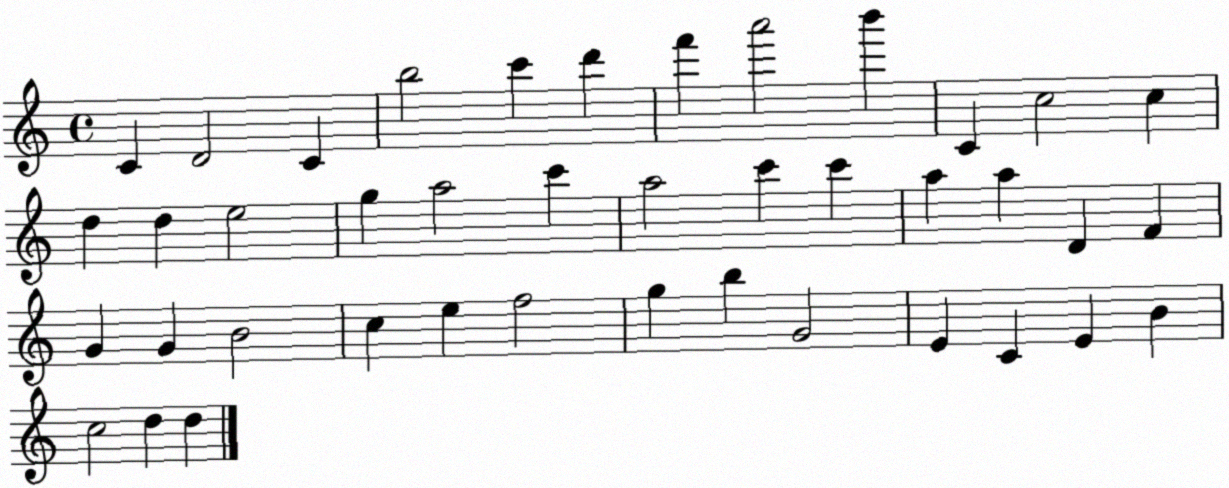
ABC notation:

X:1
T:
M:C
L:1/8
K:C
C2 D4 C2 | b4 c'2 d'2 | f'2 a'4 b'2 | C2 c4 c2 |
d2 d2 e4 | g2 a4 c'2 | a4 c'2 c'2 | a2 a2 D2 F2 |
G2 G2 B4 | c2 e2 f4 | g2 b2 G4 | E2 C2 E2 B2 |
c4 d2 d2 |]